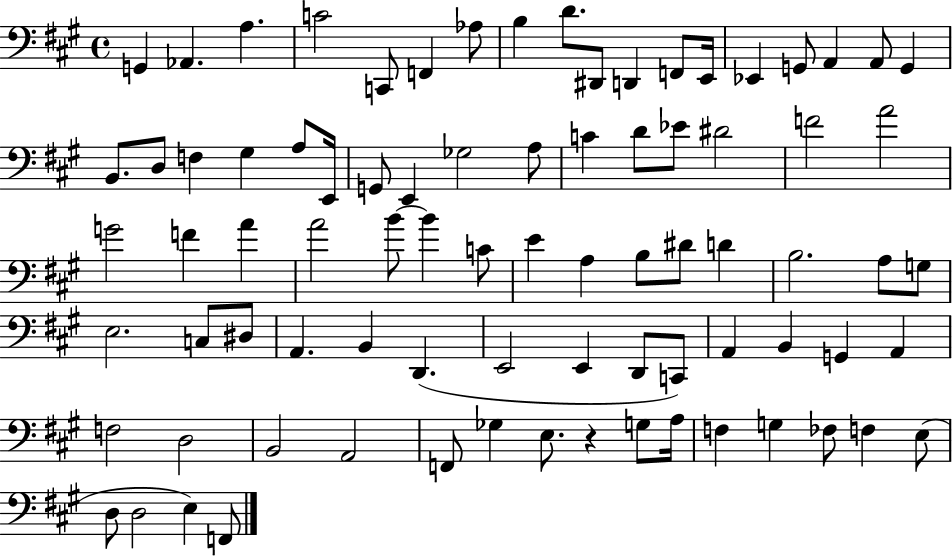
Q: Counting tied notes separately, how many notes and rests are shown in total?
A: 82